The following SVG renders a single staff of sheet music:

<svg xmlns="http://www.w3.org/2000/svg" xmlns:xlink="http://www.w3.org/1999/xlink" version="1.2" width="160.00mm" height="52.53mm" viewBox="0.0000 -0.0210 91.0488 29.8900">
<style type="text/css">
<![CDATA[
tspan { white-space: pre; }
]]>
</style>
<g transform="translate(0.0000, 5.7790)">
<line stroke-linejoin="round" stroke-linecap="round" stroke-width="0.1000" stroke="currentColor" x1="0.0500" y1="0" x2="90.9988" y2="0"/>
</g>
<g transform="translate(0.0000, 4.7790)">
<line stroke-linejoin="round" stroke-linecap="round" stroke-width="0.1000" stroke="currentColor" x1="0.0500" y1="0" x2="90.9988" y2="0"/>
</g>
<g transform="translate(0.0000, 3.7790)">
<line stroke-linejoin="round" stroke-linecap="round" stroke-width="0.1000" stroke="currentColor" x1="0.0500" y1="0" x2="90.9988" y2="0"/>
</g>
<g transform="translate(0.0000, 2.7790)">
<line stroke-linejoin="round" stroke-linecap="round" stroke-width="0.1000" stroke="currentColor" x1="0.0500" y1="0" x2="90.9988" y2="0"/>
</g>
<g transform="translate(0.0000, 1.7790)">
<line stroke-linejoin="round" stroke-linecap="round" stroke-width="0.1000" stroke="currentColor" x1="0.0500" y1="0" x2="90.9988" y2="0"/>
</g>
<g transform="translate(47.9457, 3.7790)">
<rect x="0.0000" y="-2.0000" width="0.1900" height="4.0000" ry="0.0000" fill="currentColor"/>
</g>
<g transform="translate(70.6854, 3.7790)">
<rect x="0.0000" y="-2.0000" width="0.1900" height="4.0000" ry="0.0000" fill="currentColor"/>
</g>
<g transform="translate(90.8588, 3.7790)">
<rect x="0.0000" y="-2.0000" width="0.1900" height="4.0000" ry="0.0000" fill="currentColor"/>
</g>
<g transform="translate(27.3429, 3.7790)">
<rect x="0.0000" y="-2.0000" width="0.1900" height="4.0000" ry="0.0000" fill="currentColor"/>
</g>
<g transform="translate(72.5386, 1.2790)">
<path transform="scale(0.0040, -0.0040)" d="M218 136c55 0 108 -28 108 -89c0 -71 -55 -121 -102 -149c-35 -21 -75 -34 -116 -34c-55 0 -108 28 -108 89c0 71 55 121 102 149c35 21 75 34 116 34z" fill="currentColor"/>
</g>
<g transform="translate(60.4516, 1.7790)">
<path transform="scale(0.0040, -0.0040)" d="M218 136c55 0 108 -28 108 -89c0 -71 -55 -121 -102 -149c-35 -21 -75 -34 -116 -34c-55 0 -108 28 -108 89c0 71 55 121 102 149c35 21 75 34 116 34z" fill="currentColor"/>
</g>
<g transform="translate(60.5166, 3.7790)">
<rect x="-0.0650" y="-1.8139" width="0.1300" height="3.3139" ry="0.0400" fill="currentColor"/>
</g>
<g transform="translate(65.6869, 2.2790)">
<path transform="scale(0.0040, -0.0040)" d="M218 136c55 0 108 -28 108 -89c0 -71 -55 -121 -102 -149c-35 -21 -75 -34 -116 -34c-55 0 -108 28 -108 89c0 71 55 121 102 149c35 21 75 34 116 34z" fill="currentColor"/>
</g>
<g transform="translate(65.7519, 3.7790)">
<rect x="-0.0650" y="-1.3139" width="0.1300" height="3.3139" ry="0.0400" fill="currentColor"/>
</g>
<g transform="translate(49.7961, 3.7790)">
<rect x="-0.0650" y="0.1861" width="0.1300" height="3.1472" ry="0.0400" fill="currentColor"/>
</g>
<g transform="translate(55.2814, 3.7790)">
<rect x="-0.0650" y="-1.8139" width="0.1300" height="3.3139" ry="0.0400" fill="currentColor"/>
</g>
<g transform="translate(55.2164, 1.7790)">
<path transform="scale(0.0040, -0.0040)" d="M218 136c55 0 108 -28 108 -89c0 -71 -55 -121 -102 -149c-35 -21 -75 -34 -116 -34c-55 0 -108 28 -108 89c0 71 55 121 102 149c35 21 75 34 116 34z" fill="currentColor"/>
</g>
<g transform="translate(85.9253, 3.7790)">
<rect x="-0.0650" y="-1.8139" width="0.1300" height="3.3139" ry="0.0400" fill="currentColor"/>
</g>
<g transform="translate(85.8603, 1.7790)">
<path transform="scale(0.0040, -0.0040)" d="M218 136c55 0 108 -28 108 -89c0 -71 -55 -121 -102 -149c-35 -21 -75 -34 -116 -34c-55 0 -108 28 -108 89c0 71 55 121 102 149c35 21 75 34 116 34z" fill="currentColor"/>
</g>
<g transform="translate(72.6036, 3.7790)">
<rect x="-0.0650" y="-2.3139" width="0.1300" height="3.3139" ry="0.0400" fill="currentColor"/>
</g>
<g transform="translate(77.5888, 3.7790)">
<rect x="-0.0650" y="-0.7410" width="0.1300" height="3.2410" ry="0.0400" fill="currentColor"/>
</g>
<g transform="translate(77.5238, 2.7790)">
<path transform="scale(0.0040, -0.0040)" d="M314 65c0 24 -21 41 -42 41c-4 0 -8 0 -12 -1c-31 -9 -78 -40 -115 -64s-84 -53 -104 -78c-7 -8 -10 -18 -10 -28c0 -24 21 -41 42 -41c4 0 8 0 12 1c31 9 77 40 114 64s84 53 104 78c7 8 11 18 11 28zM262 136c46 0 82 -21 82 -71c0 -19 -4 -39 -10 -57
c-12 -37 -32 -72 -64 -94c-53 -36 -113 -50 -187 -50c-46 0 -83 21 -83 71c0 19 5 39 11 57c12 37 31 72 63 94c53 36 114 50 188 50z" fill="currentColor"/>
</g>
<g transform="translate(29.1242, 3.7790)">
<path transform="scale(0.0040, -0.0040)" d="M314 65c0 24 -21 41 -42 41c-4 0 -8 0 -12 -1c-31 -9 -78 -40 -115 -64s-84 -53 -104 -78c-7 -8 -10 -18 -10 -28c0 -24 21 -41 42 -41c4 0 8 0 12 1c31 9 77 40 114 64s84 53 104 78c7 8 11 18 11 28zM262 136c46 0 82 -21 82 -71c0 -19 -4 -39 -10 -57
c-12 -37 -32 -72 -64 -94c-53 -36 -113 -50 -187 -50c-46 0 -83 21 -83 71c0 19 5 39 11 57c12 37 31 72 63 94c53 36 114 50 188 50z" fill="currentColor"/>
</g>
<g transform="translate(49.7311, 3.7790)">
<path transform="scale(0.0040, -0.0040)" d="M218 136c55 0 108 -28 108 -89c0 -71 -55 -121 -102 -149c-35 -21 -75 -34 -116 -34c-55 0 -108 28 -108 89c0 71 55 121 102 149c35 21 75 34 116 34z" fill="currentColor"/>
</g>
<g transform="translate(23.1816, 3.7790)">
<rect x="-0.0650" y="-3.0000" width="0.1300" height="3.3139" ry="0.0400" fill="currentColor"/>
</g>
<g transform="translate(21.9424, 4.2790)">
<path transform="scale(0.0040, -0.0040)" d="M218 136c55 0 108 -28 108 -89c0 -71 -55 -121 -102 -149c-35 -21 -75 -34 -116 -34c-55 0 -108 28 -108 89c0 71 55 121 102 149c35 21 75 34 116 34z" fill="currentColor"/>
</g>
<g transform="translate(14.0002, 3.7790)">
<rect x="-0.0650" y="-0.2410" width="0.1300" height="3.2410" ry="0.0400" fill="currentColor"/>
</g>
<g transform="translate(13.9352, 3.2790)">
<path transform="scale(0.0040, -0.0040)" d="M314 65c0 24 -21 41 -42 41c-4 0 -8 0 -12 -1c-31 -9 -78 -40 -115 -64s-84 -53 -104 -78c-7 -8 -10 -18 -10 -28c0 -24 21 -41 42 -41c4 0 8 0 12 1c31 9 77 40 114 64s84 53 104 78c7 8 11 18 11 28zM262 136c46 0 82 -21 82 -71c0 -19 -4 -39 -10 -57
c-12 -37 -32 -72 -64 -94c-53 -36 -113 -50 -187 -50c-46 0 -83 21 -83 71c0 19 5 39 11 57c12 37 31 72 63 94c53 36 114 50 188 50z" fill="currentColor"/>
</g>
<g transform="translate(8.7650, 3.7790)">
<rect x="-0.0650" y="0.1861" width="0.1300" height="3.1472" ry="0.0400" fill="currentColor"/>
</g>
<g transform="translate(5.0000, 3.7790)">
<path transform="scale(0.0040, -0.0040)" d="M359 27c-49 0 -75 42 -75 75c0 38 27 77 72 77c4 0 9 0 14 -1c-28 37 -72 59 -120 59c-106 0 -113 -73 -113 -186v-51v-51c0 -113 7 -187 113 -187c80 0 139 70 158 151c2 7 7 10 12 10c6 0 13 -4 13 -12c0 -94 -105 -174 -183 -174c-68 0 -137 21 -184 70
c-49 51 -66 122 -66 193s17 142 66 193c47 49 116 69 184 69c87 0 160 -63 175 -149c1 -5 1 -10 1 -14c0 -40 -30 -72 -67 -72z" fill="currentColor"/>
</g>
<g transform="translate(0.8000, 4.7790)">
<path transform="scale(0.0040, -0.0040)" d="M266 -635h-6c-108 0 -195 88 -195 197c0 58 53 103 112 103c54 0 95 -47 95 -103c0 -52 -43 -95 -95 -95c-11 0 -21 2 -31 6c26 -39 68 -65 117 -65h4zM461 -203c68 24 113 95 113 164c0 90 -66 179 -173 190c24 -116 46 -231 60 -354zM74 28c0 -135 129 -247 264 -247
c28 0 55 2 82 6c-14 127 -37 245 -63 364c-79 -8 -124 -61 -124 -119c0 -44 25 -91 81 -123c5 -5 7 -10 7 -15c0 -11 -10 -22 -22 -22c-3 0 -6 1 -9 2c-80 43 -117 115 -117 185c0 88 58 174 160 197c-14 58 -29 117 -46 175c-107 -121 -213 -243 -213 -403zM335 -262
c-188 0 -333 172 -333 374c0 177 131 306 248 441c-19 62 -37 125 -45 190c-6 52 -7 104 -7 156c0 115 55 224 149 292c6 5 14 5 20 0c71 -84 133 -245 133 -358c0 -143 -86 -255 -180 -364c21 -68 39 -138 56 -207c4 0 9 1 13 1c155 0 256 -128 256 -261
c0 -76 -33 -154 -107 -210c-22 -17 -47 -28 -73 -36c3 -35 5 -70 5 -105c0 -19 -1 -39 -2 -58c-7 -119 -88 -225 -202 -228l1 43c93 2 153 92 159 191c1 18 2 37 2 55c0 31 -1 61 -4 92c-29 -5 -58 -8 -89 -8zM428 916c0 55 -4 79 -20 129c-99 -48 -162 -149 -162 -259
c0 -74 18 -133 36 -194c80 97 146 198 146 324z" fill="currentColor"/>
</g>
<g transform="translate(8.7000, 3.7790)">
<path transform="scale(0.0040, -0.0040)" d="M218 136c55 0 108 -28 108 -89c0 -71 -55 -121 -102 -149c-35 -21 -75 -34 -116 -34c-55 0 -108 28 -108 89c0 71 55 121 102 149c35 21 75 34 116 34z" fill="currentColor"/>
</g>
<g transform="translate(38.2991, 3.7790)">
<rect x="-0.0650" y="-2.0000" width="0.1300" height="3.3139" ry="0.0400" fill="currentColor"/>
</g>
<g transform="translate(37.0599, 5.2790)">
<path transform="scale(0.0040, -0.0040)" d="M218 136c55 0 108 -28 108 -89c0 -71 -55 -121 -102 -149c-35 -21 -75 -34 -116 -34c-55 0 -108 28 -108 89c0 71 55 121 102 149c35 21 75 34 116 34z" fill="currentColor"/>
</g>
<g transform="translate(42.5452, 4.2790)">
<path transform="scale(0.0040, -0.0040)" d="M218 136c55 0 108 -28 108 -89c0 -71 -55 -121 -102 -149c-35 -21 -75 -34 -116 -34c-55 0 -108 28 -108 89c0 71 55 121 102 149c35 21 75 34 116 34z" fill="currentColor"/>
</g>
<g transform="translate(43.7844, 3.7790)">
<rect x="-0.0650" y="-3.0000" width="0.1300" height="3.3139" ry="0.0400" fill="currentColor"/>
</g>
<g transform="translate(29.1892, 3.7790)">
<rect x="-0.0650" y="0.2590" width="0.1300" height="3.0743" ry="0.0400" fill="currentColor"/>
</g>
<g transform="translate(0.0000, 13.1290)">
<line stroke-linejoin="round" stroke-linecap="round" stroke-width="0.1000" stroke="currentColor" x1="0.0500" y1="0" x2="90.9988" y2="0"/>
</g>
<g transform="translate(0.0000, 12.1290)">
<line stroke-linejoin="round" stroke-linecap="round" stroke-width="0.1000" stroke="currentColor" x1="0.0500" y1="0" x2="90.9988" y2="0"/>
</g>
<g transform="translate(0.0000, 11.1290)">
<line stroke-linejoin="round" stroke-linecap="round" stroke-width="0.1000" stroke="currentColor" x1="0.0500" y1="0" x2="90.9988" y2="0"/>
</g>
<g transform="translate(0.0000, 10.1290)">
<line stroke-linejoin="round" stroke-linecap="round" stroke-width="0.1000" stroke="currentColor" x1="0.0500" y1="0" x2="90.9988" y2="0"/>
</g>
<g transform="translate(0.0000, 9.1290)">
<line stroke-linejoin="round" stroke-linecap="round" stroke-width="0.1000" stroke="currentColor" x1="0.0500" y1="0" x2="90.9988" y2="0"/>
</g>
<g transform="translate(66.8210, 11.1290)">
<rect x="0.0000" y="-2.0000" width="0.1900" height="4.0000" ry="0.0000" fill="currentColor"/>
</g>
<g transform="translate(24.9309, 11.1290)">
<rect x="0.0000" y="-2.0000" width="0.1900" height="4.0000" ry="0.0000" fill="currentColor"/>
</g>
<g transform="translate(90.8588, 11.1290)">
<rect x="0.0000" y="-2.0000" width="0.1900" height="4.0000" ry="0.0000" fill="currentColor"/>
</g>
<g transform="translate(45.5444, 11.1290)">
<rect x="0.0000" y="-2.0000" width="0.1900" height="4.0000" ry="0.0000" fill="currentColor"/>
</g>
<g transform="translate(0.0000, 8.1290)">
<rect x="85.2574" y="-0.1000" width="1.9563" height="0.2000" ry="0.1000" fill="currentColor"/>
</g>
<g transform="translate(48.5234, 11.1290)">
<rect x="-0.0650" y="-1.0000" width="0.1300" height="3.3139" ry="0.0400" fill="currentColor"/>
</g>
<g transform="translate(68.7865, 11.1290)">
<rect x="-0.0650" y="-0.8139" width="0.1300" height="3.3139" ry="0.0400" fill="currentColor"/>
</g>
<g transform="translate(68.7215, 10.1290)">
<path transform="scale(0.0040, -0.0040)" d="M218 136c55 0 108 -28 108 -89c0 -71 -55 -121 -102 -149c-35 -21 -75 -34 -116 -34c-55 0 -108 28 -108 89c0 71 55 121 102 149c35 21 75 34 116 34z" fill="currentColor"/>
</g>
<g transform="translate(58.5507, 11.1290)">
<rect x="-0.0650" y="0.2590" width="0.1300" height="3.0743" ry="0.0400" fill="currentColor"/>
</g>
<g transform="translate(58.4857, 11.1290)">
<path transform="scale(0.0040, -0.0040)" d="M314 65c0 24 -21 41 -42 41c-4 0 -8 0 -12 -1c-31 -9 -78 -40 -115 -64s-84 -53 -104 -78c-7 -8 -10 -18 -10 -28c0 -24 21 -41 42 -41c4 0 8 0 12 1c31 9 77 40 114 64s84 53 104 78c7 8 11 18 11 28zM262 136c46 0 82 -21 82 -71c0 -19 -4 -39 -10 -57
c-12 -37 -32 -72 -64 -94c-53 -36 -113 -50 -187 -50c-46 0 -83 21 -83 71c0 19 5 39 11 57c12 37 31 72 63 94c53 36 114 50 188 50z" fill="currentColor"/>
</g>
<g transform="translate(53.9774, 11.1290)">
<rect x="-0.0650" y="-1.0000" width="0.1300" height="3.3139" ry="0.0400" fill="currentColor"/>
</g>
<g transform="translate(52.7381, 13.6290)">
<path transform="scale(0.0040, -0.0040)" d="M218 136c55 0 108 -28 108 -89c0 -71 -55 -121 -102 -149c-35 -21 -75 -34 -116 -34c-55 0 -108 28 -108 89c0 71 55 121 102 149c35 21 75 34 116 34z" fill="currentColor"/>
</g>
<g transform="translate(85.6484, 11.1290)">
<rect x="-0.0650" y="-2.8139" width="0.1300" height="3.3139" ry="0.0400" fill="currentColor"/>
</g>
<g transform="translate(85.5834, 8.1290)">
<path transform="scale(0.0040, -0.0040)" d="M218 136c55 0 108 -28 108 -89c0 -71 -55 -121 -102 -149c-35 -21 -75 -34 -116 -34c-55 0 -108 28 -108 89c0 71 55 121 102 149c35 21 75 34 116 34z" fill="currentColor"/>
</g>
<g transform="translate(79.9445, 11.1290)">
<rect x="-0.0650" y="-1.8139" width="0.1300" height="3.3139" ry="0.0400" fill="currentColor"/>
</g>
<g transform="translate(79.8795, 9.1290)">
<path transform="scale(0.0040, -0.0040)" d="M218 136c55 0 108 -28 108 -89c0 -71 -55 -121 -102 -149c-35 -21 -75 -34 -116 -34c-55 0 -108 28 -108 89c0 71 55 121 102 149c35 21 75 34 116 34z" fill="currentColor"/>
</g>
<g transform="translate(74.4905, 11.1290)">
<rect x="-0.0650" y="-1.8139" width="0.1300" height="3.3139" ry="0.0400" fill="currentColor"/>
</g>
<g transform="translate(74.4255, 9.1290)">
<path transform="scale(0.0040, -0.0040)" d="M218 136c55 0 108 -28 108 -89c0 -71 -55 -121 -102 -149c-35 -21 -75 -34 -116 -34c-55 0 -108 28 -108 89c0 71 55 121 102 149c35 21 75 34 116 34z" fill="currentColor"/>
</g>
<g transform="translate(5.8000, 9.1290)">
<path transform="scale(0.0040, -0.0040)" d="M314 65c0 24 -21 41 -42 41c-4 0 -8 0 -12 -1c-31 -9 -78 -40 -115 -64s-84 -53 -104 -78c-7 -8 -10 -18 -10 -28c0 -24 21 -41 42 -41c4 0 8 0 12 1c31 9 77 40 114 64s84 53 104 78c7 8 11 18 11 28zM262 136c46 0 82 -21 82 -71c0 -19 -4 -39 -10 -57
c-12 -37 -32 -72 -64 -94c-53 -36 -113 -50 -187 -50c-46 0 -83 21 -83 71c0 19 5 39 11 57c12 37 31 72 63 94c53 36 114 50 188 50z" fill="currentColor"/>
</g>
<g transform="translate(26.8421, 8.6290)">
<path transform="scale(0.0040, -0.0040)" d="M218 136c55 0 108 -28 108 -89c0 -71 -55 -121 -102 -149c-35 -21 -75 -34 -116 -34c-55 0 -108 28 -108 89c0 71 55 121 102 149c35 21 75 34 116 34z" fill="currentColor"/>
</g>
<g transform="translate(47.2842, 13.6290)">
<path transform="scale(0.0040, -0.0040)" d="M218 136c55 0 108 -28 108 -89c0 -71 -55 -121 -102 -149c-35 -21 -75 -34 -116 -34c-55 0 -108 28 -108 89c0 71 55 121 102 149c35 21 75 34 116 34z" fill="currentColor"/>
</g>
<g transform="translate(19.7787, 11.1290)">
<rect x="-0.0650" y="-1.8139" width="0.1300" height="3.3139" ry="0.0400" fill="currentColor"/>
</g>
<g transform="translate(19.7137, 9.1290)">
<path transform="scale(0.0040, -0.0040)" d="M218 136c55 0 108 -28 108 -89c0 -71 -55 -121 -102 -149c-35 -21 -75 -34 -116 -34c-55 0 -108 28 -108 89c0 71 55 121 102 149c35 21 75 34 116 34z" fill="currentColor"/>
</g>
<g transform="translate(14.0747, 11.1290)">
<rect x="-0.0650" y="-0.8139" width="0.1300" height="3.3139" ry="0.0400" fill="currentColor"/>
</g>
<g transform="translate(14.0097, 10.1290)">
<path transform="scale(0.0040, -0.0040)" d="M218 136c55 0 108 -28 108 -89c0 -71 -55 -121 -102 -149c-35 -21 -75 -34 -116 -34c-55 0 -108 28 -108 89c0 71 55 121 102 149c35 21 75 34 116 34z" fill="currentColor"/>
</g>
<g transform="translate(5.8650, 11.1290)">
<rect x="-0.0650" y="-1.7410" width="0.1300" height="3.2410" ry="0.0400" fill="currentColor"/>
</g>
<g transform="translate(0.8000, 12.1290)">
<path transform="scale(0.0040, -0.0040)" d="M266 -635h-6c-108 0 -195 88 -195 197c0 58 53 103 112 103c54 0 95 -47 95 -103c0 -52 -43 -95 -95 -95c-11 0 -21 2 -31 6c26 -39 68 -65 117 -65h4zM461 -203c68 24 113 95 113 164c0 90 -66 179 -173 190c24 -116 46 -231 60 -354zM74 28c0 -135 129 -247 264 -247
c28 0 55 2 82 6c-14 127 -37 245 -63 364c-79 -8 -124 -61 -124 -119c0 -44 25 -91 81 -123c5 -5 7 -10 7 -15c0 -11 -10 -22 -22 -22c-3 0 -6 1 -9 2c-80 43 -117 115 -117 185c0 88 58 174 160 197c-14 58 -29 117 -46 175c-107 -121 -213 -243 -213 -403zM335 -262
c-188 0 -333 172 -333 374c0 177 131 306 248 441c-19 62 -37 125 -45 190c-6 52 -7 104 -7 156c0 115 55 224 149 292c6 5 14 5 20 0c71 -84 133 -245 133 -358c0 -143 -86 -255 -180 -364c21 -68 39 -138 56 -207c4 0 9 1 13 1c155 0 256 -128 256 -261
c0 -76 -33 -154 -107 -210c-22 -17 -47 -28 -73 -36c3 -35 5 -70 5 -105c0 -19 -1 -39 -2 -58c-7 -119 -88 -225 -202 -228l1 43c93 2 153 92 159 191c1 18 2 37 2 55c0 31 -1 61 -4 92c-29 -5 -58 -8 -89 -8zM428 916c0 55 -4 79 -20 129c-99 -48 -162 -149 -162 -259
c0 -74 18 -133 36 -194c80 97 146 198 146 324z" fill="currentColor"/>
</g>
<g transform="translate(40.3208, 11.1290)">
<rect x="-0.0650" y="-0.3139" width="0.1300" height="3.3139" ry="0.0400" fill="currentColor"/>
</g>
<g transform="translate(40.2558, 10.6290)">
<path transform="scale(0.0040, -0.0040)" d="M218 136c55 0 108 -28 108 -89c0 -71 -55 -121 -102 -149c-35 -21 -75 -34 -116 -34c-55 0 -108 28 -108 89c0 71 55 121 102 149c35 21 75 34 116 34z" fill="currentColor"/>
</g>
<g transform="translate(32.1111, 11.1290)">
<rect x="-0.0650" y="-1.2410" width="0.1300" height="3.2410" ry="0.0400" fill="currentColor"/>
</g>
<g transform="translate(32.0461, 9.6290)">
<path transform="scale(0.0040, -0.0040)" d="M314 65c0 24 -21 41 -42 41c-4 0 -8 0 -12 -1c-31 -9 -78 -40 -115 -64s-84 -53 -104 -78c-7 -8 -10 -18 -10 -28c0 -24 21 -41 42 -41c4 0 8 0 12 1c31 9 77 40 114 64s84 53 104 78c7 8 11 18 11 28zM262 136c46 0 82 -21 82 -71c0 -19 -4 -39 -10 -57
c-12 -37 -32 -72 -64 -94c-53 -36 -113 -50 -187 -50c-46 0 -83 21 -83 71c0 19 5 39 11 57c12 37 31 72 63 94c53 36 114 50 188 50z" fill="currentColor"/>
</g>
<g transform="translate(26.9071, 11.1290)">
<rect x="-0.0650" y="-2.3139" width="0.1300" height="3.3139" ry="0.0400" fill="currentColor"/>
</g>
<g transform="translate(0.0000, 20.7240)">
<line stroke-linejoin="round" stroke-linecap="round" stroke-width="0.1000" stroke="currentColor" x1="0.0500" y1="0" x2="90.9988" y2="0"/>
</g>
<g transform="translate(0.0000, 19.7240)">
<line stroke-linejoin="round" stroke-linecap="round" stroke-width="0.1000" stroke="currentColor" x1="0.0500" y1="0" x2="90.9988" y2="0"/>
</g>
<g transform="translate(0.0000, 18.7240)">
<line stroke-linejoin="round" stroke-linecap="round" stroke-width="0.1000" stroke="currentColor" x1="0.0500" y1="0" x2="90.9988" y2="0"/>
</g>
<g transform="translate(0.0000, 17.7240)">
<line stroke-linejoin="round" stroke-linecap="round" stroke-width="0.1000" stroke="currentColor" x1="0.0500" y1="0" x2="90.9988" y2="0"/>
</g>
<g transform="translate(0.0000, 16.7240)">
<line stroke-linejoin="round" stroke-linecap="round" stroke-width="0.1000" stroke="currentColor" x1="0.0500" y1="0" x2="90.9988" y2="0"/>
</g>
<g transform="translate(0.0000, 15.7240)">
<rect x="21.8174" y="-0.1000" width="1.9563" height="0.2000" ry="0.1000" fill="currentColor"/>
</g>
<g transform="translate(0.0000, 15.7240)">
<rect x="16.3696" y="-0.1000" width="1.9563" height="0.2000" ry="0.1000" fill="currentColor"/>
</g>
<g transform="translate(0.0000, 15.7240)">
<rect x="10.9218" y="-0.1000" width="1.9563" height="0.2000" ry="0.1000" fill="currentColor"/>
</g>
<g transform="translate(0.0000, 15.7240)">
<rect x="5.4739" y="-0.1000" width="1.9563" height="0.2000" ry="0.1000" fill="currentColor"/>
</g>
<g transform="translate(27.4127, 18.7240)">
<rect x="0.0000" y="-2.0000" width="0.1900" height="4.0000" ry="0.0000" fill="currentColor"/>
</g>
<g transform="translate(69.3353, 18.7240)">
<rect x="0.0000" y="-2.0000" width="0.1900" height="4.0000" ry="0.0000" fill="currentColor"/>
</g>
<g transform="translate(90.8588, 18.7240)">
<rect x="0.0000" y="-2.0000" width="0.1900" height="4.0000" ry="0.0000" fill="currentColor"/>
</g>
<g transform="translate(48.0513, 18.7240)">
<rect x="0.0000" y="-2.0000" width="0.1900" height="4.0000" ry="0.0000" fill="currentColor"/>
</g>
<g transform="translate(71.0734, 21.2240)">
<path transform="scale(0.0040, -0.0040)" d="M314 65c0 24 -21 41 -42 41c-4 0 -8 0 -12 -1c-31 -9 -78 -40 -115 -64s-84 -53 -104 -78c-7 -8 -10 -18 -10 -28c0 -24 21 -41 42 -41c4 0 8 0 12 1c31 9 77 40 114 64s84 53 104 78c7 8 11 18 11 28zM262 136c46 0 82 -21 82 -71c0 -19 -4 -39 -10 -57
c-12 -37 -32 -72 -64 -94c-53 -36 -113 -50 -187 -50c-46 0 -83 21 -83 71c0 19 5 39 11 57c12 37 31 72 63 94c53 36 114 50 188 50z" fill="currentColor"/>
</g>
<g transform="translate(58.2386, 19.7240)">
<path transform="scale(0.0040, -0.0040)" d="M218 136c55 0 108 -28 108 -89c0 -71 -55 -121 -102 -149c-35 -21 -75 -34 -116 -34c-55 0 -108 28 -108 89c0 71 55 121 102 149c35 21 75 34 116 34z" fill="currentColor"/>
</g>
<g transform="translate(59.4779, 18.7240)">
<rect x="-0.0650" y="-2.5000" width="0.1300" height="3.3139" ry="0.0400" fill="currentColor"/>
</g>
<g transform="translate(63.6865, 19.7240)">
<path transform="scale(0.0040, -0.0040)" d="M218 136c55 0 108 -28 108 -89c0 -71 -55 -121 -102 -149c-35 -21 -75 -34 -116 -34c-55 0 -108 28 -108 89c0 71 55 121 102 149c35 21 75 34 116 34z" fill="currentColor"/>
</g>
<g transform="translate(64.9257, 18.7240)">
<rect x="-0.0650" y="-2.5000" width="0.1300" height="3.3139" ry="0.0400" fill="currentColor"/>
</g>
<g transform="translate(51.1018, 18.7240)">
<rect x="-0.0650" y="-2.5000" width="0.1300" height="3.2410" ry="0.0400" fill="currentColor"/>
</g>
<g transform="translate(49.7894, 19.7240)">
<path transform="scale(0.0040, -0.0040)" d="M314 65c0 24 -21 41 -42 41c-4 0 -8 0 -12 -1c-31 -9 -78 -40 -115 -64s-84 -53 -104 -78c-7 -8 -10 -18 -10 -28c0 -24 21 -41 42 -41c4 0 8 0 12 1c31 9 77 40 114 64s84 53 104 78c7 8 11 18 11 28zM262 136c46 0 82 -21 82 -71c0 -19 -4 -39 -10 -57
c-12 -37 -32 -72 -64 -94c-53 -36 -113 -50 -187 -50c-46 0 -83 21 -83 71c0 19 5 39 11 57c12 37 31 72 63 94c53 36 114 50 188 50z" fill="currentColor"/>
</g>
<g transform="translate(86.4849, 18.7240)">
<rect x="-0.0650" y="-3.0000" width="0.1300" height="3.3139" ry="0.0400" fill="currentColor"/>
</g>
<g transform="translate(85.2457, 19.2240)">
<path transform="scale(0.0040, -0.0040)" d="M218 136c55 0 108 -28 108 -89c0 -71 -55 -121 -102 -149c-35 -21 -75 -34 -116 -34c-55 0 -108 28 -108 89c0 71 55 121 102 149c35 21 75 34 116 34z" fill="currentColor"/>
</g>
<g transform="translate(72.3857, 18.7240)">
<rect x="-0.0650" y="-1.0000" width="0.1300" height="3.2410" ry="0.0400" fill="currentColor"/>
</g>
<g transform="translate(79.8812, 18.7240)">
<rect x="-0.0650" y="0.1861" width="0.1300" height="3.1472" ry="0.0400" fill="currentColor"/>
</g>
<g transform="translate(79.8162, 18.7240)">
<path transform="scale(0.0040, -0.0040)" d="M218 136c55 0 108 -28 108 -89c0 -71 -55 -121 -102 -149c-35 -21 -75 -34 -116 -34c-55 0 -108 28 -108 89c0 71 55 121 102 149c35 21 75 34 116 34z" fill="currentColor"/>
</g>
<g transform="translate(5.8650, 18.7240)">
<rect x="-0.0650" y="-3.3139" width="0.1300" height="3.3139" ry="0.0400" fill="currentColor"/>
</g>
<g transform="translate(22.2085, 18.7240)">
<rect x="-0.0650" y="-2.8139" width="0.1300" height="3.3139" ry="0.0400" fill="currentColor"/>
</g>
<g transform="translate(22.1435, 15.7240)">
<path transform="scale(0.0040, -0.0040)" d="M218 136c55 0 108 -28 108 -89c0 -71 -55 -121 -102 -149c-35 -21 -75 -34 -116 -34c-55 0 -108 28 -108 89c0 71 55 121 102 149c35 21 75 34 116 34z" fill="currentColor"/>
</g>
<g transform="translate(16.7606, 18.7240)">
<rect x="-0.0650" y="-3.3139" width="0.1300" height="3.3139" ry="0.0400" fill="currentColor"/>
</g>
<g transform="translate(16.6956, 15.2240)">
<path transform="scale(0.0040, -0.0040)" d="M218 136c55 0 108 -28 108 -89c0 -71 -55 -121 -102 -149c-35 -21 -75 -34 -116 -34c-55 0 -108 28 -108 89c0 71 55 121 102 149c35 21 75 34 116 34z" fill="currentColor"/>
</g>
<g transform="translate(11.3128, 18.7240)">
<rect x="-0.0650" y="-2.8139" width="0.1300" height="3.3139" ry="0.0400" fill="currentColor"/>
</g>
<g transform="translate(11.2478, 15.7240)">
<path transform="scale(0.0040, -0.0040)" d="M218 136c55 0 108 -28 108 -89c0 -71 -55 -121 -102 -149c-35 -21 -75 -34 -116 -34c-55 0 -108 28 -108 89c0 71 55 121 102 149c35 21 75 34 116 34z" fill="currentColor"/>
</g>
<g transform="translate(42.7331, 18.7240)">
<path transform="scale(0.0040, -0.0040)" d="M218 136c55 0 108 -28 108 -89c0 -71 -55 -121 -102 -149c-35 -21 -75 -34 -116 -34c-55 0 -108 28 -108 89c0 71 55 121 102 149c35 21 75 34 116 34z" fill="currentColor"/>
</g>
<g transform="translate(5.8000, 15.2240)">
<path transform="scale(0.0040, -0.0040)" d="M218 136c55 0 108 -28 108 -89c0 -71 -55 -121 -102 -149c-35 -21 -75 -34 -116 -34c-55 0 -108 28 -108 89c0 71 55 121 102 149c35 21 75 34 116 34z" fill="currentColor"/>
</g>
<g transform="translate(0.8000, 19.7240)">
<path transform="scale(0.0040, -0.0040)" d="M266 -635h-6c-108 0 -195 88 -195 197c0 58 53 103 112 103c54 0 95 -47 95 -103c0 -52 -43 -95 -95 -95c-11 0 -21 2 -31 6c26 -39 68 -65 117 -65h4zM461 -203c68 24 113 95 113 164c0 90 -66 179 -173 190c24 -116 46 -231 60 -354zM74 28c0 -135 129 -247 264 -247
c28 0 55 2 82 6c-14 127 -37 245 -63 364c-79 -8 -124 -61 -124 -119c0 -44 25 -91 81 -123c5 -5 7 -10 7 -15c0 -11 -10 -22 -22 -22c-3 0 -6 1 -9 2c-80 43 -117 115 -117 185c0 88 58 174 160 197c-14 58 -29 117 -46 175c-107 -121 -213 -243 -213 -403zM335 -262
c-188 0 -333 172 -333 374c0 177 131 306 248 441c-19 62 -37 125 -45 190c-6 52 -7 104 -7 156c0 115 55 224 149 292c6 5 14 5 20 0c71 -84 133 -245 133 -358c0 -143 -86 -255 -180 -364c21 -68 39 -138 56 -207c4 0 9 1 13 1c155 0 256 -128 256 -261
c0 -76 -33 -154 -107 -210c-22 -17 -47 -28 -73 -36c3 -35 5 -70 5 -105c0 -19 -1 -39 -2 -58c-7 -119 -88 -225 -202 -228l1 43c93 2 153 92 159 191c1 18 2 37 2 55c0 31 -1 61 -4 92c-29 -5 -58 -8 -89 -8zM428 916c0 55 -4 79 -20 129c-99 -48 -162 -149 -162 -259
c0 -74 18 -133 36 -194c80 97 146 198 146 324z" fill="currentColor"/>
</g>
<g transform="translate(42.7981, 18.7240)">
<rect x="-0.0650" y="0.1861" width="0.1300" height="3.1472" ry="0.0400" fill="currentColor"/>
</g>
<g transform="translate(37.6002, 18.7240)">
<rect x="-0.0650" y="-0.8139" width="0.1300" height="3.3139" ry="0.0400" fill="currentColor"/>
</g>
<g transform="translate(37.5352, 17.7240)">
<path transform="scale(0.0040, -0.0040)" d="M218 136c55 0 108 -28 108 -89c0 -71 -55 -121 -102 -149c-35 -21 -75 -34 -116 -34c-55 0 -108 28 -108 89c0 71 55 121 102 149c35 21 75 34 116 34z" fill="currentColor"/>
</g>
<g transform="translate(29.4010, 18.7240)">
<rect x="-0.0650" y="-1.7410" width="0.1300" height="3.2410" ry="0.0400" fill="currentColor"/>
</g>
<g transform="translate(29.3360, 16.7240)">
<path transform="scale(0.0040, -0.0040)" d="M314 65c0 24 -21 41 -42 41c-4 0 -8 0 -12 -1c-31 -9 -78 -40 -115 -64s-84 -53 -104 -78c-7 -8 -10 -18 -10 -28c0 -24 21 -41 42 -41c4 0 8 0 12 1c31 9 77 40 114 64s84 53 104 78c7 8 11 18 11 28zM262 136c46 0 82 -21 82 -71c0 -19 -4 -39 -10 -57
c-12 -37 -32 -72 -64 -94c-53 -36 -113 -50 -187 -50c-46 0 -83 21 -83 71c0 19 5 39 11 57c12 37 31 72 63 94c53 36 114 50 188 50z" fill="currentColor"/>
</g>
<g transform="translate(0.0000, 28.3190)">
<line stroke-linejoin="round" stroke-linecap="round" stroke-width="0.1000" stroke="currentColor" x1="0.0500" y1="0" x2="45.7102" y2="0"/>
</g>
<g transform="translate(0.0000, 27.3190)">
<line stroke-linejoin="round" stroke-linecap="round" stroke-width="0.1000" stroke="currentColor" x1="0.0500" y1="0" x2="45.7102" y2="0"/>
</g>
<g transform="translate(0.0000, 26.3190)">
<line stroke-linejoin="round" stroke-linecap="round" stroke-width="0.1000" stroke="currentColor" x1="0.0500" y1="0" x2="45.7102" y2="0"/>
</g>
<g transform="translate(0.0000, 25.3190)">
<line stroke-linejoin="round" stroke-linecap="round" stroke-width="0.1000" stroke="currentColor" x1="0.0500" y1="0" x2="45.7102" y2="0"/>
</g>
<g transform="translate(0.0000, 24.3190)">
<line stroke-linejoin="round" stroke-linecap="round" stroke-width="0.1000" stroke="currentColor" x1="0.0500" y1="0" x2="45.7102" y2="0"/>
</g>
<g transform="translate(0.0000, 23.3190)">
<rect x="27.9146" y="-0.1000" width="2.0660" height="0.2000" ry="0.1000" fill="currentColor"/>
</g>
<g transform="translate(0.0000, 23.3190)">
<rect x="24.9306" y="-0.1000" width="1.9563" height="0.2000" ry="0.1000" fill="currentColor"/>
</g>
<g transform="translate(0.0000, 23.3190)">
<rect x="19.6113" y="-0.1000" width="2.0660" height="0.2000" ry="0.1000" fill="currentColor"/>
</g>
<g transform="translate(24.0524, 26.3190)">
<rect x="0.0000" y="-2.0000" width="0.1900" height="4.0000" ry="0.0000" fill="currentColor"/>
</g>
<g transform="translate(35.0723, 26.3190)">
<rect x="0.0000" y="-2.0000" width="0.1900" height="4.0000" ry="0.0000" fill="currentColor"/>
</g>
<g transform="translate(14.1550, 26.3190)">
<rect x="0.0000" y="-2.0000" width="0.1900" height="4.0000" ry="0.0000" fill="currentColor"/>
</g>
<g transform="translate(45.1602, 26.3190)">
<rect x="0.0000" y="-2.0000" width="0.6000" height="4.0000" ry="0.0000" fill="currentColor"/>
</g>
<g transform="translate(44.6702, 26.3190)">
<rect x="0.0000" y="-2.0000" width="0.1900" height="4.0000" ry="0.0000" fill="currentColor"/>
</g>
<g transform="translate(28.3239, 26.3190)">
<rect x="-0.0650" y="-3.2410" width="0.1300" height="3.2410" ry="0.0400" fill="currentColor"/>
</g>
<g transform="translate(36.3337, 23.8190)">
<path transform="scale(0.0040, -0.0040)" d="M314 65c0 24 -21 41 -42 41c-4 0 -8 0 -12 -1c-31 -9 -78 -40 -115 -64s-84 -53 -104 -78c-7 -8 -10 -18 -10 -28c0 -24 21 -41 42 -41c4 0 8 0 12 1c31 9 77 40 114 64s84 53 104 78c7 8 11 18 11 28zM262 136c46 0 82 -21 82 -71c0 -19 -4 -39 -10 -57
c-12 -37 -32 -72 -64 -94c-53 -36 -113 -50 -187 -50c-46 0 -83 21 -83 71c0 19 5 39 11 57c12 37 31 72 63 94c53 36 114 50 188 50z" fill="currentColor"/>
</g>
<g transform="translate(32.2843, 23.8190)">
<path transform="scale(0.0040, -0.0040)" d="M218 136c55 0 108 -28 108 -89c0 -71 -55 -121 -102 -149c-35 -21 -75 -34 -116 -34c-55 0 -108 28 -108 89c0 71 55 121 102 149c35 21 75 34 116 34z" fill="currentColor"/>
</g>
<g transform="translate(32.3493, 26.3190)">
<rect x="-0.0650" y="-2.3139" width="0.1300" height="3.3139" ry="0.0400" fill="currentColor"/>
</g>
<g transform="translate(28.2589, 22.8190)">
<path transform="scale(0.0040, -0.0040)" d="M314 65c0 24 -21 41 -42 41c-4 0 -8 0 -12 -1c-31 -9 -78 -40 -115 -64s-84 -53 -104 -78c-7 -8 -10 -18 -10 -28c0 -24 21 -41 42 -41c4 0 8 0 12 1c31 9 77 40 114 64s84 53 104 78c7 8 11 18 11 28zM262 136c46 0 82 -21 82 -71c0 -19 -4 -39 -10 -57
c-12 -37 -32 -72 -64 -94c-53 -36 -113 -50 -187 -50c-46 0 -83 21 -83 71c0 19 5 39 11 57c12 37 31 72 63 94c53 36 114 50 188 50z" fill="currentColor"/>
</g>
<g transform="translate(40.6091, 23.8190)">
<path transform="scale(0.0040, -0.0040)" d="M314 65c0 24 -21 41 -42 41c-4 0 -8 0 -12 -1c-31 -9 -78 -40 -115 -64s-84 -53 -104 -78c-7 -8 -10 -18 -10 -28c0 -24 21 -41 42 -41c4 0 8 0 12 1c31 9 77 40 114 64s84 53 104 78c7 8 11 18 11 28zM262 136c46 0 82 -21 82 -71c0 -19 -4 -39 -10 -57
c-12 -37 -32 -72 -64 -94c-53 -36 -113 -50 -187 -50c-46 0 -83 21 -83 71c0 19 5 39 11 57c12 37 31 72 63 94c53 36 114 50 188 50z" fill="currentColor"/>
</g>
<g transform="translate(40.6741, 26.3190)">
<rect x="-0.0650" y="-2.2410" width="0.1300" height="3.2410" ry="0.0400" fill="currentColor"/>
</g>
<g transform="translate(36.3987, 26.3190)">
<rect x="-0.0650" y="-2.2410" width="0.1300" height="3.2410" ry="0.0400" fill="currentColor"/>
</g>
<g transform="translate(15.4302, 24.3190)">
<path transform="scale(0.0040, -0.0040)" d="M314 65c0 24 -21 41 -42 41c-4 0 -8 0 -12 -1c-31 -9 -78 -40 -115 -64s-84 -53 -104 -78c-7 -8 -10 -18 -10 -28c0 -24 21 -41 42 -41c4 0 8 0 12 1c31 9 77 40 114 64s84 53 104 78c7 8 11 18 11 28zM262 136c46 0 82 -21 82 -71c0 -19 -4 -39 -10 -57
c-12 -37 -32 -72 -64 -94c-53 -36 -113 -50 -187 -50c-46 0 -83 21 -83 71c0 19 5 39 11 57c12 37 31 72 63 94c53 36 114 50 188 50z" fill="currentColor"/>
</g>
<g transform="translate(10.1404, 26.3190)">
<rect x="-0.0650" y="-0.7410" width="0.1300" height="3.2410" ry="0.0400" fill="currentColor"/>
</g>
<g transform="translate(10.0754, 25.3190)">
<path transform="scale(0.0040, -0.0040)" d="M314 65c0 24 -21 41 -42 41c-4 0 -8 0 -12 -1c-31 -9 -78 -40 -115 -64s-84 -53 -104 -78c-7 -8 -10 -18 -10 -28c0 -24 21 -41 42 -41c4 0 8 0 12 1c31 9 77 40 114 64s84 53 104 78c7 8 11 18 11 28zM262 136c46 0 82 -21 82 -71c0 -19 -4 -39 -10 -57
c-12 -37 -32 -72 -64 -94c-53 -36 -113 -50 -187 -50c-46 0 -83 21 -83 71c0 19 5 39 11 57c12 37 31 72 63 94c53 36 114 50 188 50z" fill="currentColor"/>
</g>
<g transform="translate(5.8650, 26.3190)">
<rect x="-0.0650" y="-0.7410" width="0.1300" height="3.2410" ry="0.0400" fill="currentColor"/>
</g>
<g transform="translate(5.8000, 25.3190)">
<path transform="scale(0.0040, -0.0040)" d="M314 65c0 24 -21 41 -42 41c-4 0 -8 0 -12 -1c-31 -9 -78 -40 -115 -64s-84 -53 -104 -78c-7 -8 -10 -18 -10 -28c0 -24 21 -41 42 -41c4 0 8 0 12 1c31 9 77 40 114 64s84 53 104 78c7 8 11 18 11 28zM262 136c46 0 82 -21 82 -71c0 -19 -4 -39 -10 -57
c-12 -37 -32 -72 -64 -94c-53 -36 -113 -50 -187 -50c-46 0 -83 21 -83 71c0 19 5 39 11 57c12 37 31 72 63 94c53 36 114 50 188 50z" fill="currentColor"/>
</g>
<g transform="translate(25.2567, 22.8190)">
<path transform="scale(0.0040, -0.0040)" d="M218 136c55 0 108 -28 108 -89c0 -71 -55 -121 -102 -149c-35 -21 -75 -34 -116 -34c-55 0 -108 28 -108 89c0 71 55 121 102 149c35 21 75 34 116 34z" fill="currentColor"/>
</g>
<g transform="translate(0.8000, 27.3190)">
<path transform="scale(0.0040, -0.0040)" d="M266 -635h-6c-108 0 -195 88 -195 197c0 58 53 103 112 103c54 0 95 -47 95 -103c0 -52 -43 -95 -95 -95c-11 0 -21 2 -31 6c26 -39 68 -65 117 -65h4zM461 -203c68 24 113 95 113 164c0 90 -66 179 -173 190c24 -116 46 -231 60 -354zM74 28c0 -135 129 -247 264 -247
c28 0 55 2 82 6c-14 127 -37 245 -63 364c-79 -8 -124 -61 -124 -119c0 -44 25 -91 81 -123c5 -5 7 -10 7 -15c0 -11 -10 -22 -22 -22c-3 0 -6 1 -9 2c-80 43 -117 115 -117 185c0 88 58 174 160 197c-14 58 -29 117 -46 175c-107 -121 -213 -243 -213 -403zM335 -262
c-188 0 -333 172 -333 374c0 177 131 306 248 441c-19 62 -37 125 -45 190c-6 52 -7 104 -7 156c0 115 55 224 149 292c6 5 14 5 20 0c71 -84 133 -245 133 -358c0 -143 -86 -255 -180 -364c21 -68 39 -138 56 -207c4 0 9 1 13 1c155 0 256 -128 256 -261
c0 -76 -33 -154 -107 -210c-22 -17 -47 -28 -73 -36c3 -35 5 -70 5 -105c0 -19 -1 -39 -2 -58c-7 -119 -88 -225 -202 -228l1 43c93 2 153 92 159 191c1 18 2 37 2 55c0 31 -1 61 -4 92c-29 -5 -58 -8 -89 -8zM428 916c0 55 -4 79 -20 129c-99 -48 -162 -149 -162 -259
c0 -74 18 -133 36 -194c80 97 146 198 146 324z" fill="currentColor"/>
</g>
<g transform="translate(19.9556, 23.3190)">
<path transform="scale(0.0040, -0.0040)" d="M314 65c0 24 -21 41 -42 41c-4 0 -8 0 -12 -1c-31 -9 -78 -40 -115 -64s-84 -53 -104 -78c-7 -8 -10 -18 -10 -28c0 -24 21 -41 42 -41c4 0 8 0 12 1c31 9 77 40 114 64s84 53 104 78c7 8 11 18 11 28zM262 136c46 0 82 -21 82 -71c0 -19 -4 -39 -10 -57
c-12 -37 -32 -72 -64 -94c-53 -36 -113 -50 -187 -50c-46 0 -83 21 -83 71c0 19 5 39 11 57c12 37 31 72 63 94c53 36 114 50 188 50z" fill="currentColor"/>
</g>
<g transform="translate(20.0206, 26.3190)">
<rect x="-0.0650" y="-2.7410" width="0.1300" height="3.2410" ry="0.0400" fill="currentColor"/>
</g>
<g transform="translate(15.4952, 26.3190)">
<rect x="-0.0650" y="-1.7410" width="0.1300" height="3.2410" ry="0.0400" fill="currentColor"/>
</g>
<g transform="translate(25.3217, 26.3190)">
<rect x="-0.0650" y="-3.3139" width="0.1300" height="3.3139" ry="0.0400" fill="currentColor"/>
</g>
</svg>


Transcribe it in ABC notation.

X:1
T:
M:C
L:1/8
K:C
B2 c4 A2 | B4 F2 A2 | B2 f2 f2 e2 | g2 d4 f2 |
f4 d2 f2 | g2 e4 c2 | D2 D2 B4 | d2 f2 f2 a2 |
b2 a2 b2 a2 | f4 d2 B2 | G4 G2 G2 | D4 B2 A2 |
d4 d4 | f4 a4 | b2 b4 g2 | g4 g4 |]